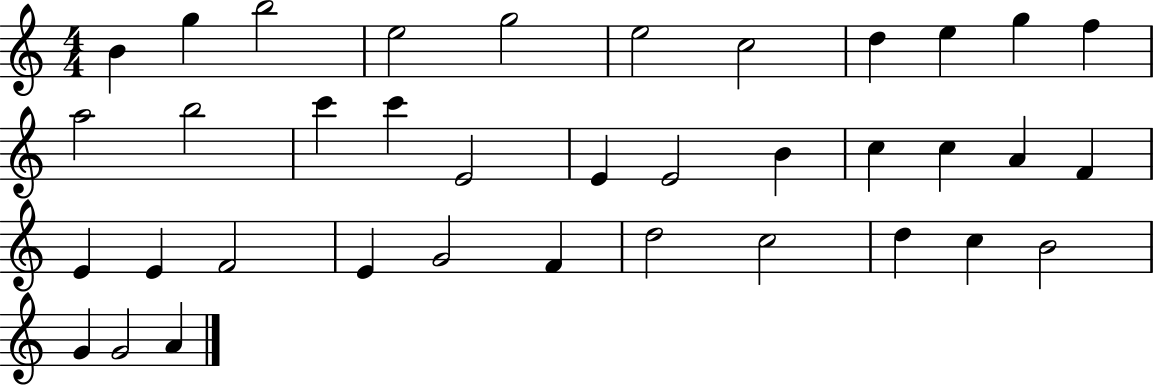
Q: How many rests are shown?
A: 0